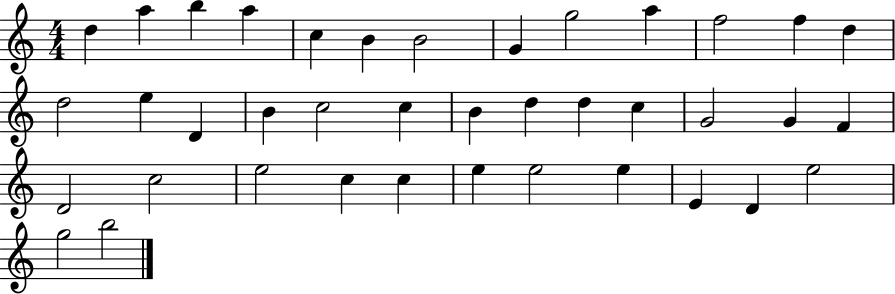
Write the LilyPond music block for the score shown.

{
  \clef treble
  \numericTimeSignature
  \time 4/4
  \key c \major
  d''4 a''4 b''4 a''4 | c''4 b'4 b'2 | g'4 g''2 a''4 | f''2 f''4 d''4 | \break d''2 e''4 d'4 | b'4 c''2 c''4 | b'4 d''4 d''4 c''4 | g'2 g'4 f'4 | \break d'2 c''2 | e''2 c''4 c''4 | e''4 e''2 e''4 | e'4 d'4 e''2 | \break g''2 b''2 | \bar "|."
}